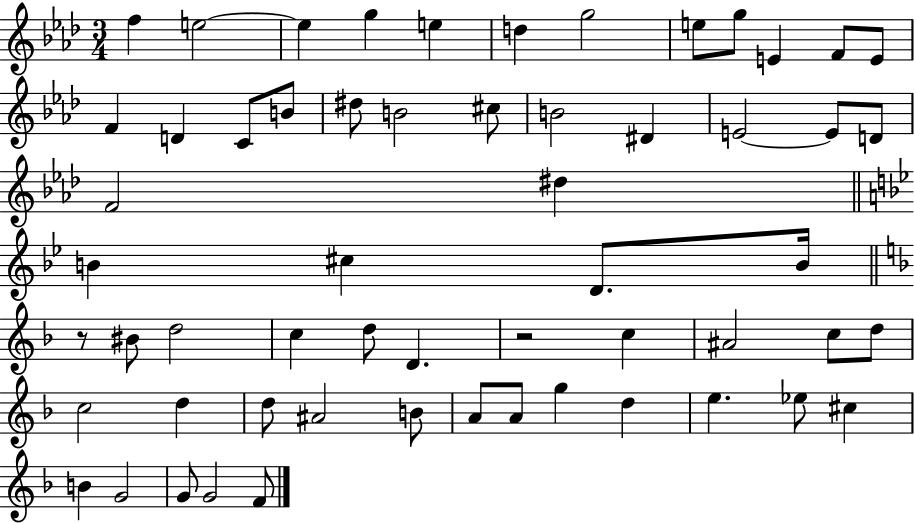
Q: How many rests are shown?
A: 2